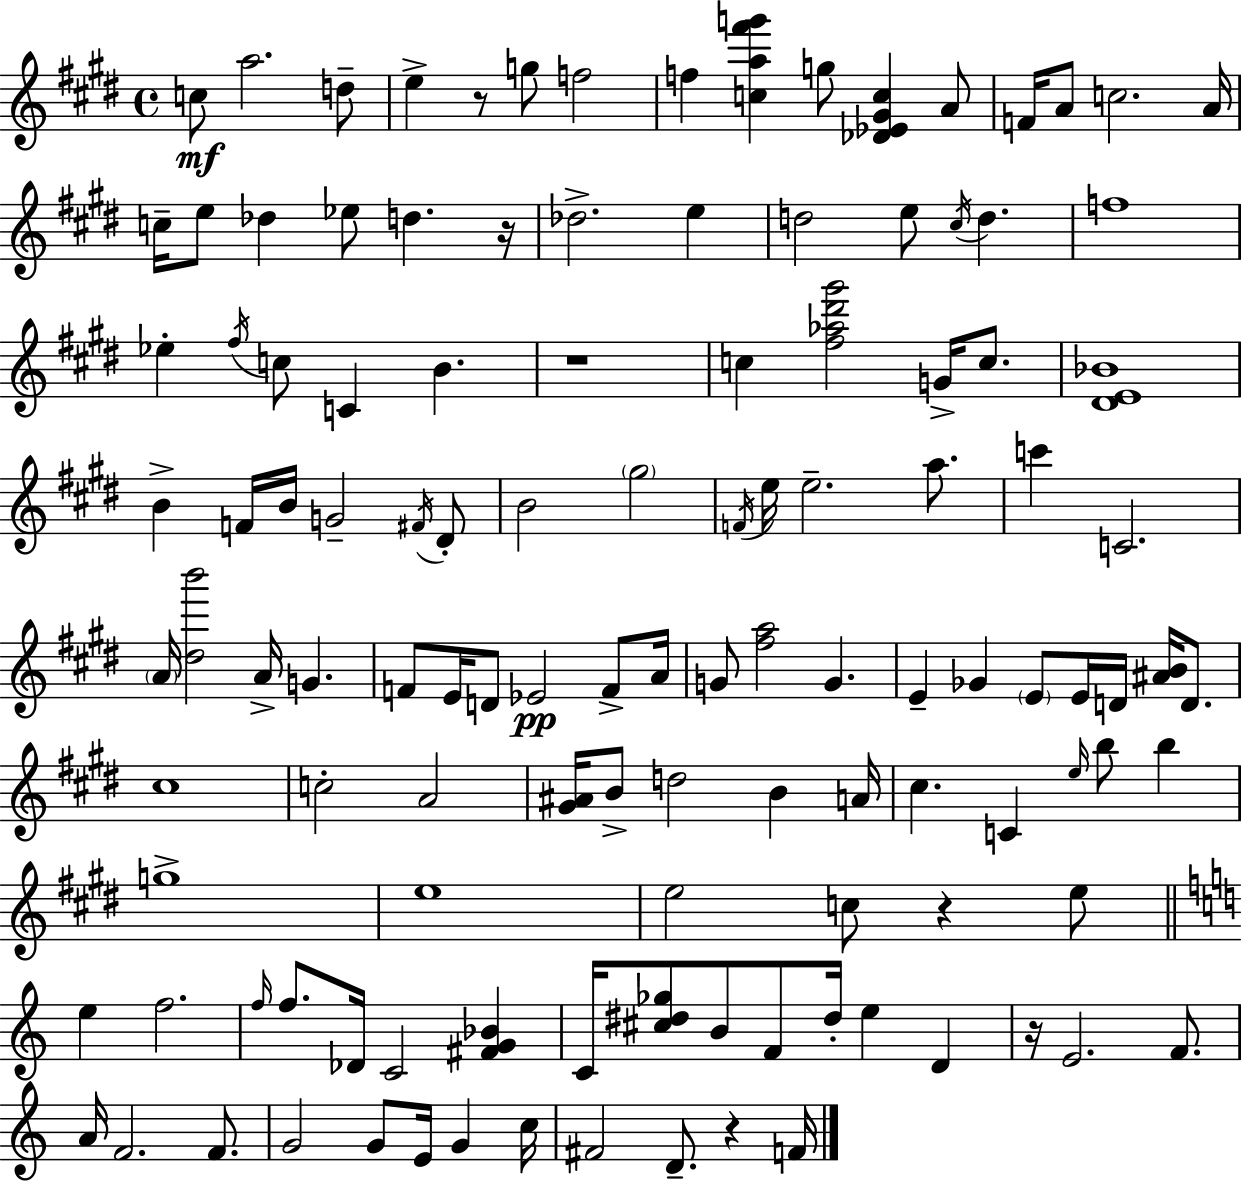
C5/e A5/h. D5/e E5/q R/e G5/e F5/h F5/q [C5,A5,F#6,G6]/q G5/e [Db4,Eb4,G#4,C5]/q A4/e F4/s A4/e C5/h. A4/s C5/s E5/e Db5/q Eb5/e D5/q. R/s Db5/h. E5/q D5/h E5/e {C#5/s} D5/q. F5/w Eb5/q {F#5/s} C5/e C4/q B4/q. R/w C5/q [F#5,Ab5,D#6,G#6]/h G4/s C5/e. [D#4,E4,Bb4]/w B4/q F4/s B4/s G4/h {F#4/s} D#4/e B4/h G#5/h {F4/s} E5/s E5/h. A5/e. C6/q C4/h. A4/s [D#5,B6]/h A4/s G4/q. F4/e E4/s D4/e Eb4/h F4/e A4/s G4/e [F#5,A5]/h G4/q. E4/q Gb4/q E4/e E4/s D4/s [A#4,B4]/s D4/e. C#5/w C5/h A4/h [G#4,A#4]/s B4/e D5/h B4/q A4/s C#5/q. C4/q {E5/s} B5/e B5/q G5/w E5/w E5/h C5/e R/q E5/e E5/q F5/h. {F5/s} F5/e. Db4/s C4/h [F#4,G4,Bb4]/q C4/s [C#5,D#5,Gb5]/e B4/e F4/e D#5/s E5/q D4/q R/s E4/h. F4/e. A4/s F4/h. F4/e. G4/h G4/e E4/s G4/q C5/s F#4/h D4/e. R/q F4/s